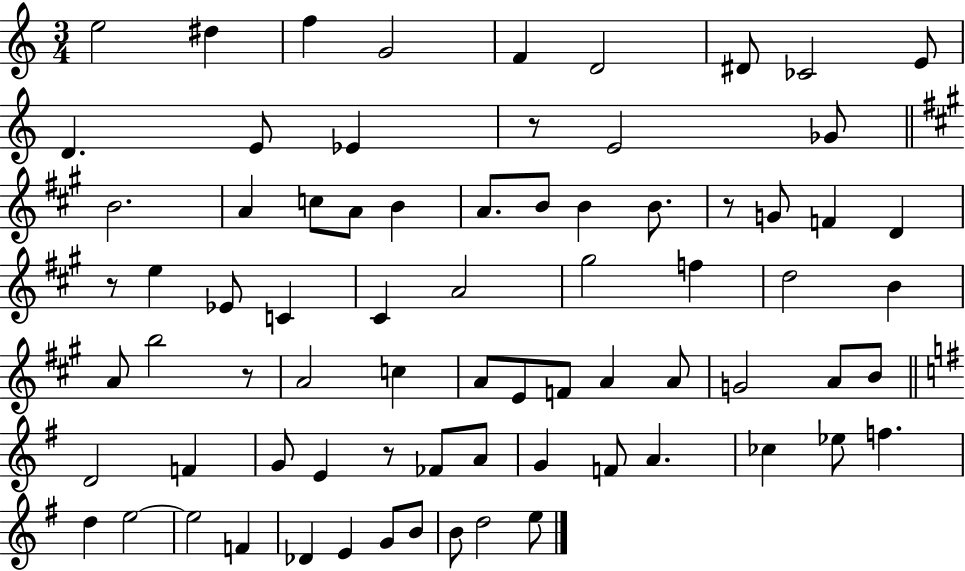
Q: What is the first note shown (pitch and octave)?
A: E5